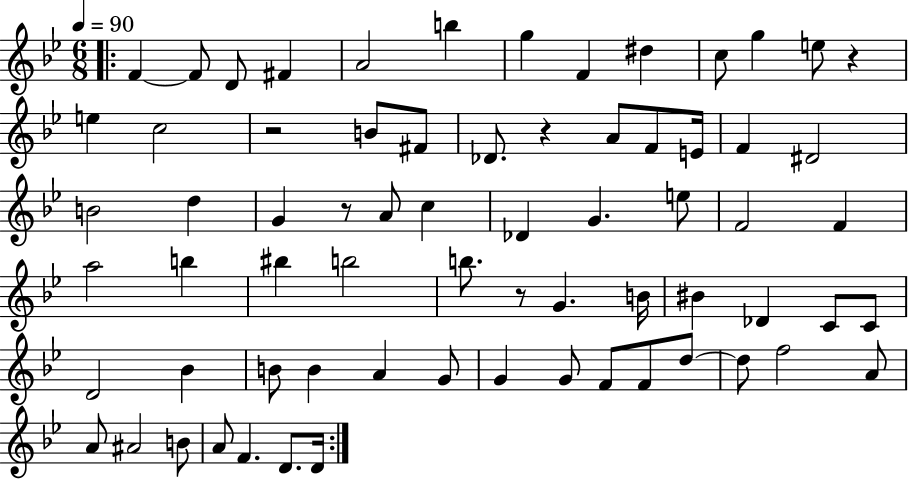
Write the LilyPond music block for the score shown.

{
  \clef treble
  \numericTimeSignature
  \time 6/8
  \key bes \major
  \tempo 4 = 90
  \repeat volta 2 { \bar ".|:" f'4~ f'8 d'8 fis'4 | a'2 b''4 | g''4 f'4 dis''4 | c''8 g''4 e''8 r4 | \break e''4 c''2 | r2 b'8 fis'8 | des'8. r4 a'8 f'8 e'16 | f'4 dis'2 | \break b'2 d''4 | g'4 r8 a'8 c''4 | des'4 g'4. e''8 | f'2 f'4 | \break a''2 b''4 | bis''4 b''2 | b''8. r8 g'4. b'16 | bis'4 des'4 c'8 c'8 | \break d'2 bes'4 | b'8 b'4 a'4 g'8 | g'4 g'8 f'8 f'8 d''8~ | d''8 f''2 a'8 | \break a'8 ais'2 b'8 | a'8 f'4. d'8. d'16 | }
}